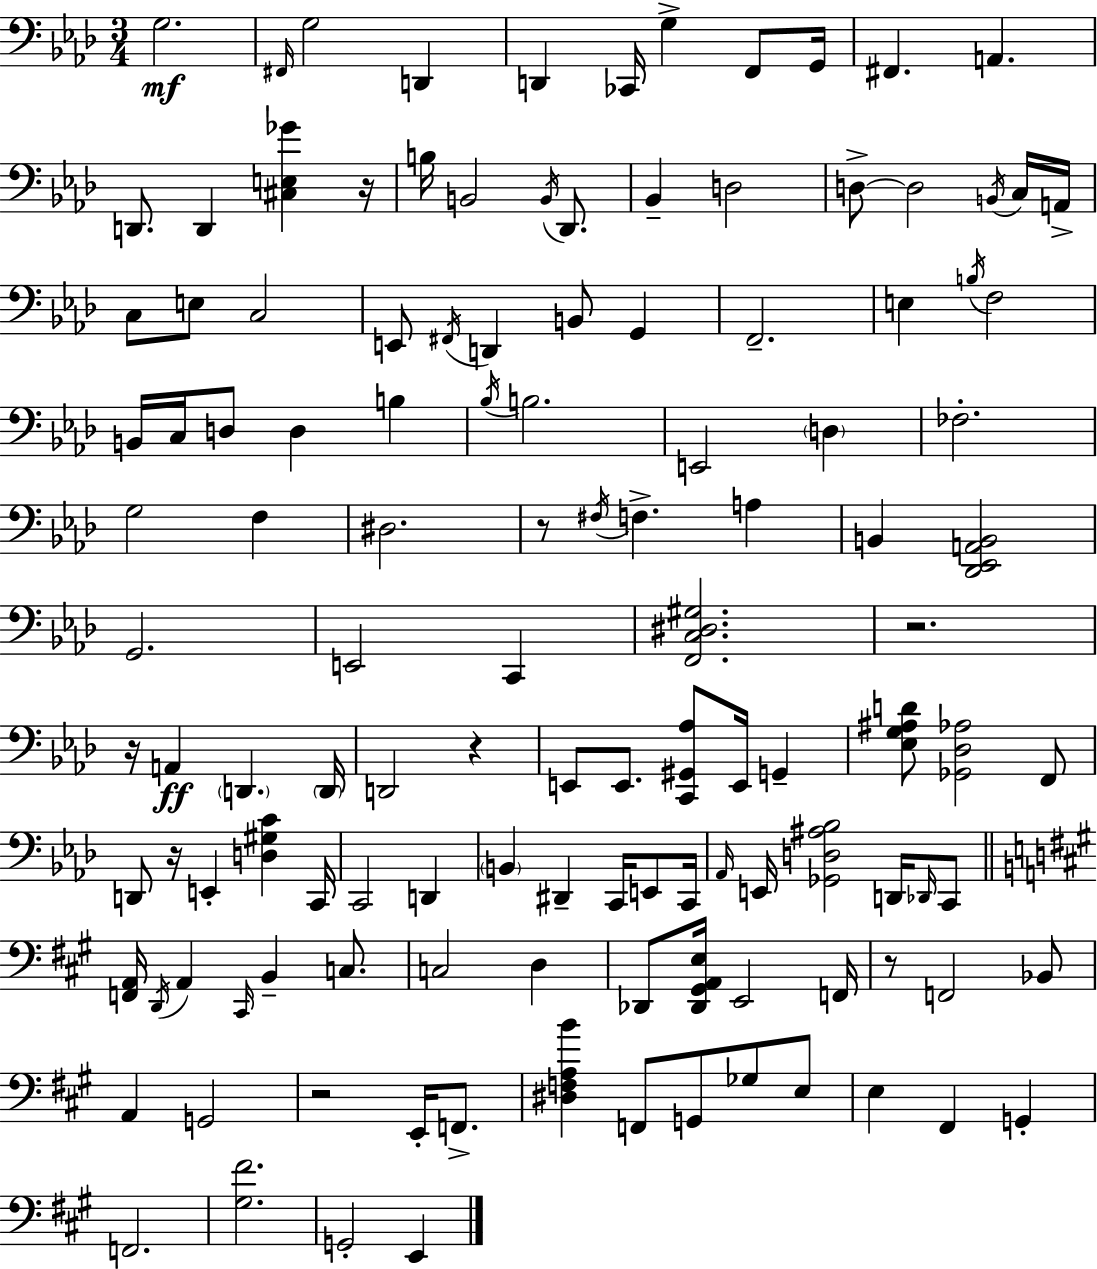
{
  \clef bass
  \numericTimeSignature
  \time 3/4
  \key aes \major
  g2.\mf | \grace { fis,16 } g2 d,4 | d,4 ces,16 g4-> f,8 g,16 | fis,4. a,4. | \break d,8. d,4 <cis e ges'>4 r16 | b16 b,2 \acciaccatura { b,16 } des,8. | bes,4-- d2 | d8->~ d2 \acciaccatura { b,16 } c16 a,16-> | \break c8 e8 c2 | e,8 \acciaccatura { fis,16 } d,4 b,8 g,4 | f,2.-- | e4 \acciaccatura { b16 } f2 | \break b,16 c16 d8 d4 b4 | \acciaccatura { bes16 } b2. | e,2 \parenthesize d4 | fes2.-. | \break g2 f4 | dis2. | r8 \acciaccatura { fis16 } f4.-> a4 | b,4 <des, ees, a, b,>2 | \break g,2. | e,2 c,4 | <f, c dis gis>2. | r2. | \break r16 a,4\ff \parenthesize d,4. \parenthesize d,16 | d,2 r4 | e,8 e,8. <c, gis, aes>8 e,16 g,4-- | <ees g ais d'>8 <ges, des aes>2 f,8 | \break d,8 r16 e,4-. <d gis c'>4 c,16 | c,2 d,4 | \parenthesize b,4 dis,4-- c,16 e,8 c,16 | \grace { aes,16 } e,16 <ges, d ais bes>2 d,16 \grace { des,16 } c,8 | \break \bar "||" \break \key a \major <f, a,>16 \acciaccatura { d,16 } a,4 \grace { cis,16 } b,4-- c8. | c2 d4 | des,8 <des, gis, a, e>16 e,2 f,16 | r8 f,2 bes,8 | \break a,4 g,2 | r2 e,16-. f,8.-> | <dis f a b'>4 f,8 g,8 ges8 e8 | e4 fis,4 g,4-. | \break f,2. | <gis fis'>2. | g,2-. e,4 | \bar "|."
}